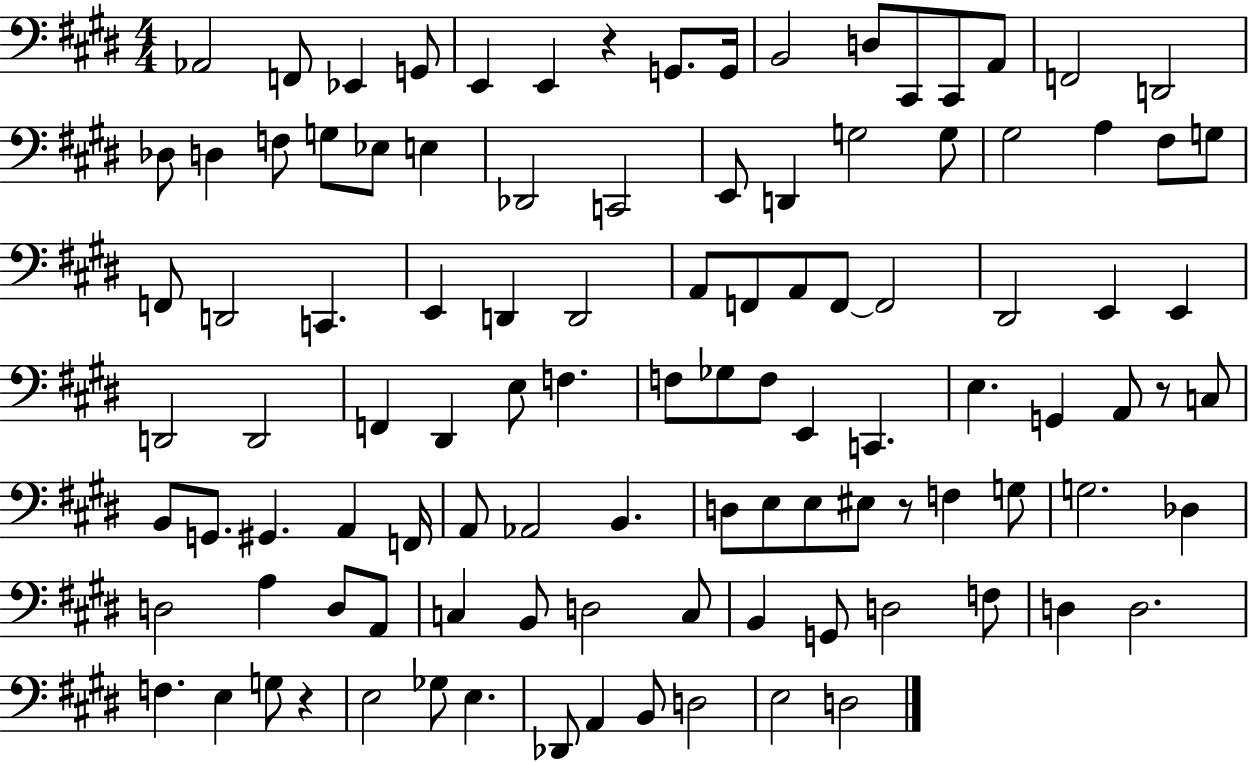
X:1
T:
M:4/4
L:1/8
K:E clef=bass
_A,,4 =F,, _E,,2 =G,, | E,,2 E,,2 z2 =G,,3/2 =G,,/2 | B,,4 =D, C,, C,, A,, | =F,,4 =D,,4 |
_D, =D,2 =F, =G, _E, =E,2 | _D,,4 =C,,4 | E,, =D,,2 =G,4 =G, | G,4 A,2 F, =G, |
=F,, =D,,4 =C,,3 | E,,2 =D,,2 =D,,4 | A,, =F,, A,, =F,,- =F,,4 | D,,4 E,,2 E,,2 |
=D,,4 =D,,4 | =F,,2 D,,2 E, =F,3 | =F, _G, =F, E,,2 =C,,3 | E,3 =G,,2 A,, z =C, |
B,, =G,,3/2 ^G,,3 A,,2 =F,,/2 | A,, _A,,4 B,,3 | =D, E, E, ^E, z =F,2 =G, | =G,6 _D,2 |
=D,4 A,2 =D, A,, | =C,2 B,, =D,4 =C, | B,,2 =G,, =D,4 =F, | =D,2 =D,6 |
=F,3 E,2 =G, z2 | E,4 _G, E,3 | _D,, A,,2 B,, =D,4 | E,4 =D,4 |]